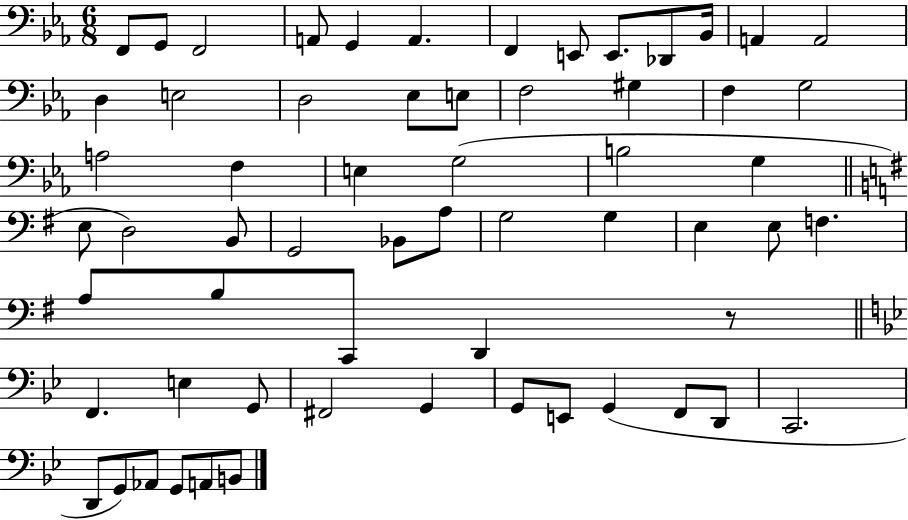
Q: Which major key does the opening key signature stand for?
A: Eb major